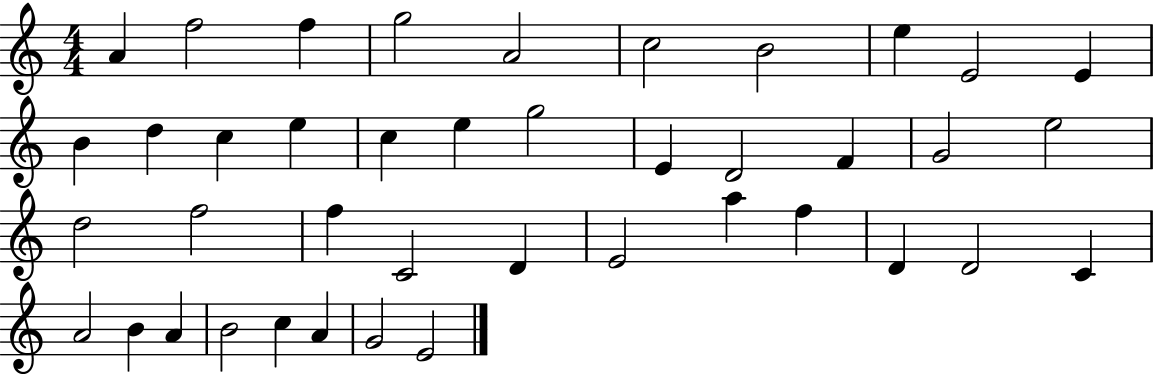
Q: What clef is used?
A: treble